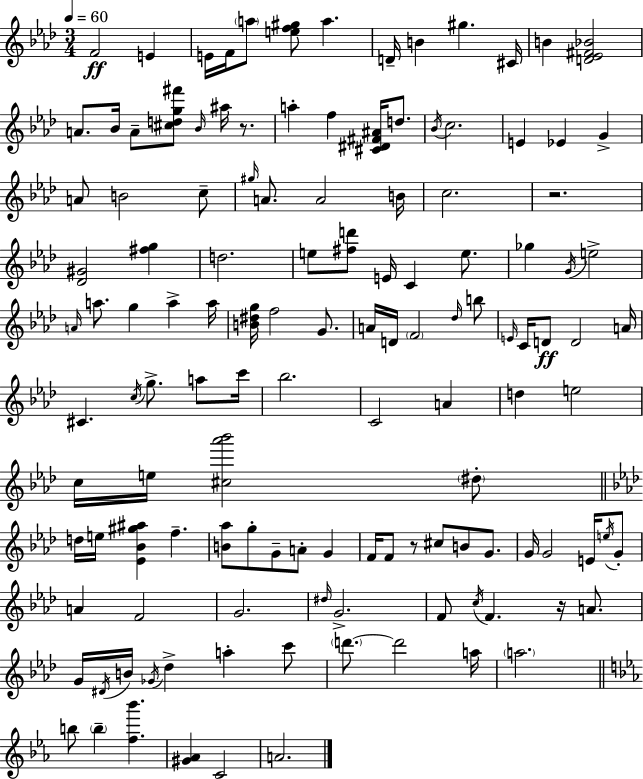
X:1
T:
M:3/4
L:1/8
Q:1/4=60
K:Ab
!ff!F4 =E2 | =E/2 F/2 =a [=ef^g] =a3 | !tenuto!=D/2 =B2 ^g3 ^C/2 | =B2 [=DE^F_B]4 |
=A3/2 B/2 !tenuto!=A [^c=dg^f'] {B/2} ^a/2 z3/2 | .=a2 f2 [^C^D^F^A]/2 =d3/2 | {/B/2} c6 | =E2 _E2 !accent!G2 |
=A =B4 !tenuto!c | {^g/2} =A3/2 =A4 =B/2 | c6 | z6 |
[D^G]4 [^f=g]2 | =d6 | =e [^f=d'] =E/2 C2 =e3/2 | _g2 {/=G/2} !accent!=e4 |
{=A/2} =a3/2 g2 !accent!=a2 =a/2 | [=B^dg]/2 f4 G3/2 | =A/2 =D/2 F4 {_d/2} =b | {=E/2} C/2 !ff!=D =D4 =A/2 |
^C3 {/=c/2} !accent!g3/2 =a =c'/2 | b6 | C4 =A2 | =d2 =e4 |
c/2 =e/2 [^ca'b']4 .^d ||
K:Ab
=d/2 =e/2 [_EB^g^a]2 !tenuto!f3 | [=Ba] .g !tenuto!G .=A G2 | F/2 F z ^c =B G3/2 | G/2 G4 =E/2 {/=e/2} .G |
=A2 F4 | G6 | {^d/2} !accent!G6 | F {/c/2} F3 z/2 =A3/2 |
G/2 {/^D/2} =B/2 {/_G/2} !accent!_d2 .=a2 c' | =d'3/2- =d'4 =a/2 | =a6 ||
K:Eb
=b !tenuto!=b2 [f_b']3 | [^GA]2 C4 | =A6 |]